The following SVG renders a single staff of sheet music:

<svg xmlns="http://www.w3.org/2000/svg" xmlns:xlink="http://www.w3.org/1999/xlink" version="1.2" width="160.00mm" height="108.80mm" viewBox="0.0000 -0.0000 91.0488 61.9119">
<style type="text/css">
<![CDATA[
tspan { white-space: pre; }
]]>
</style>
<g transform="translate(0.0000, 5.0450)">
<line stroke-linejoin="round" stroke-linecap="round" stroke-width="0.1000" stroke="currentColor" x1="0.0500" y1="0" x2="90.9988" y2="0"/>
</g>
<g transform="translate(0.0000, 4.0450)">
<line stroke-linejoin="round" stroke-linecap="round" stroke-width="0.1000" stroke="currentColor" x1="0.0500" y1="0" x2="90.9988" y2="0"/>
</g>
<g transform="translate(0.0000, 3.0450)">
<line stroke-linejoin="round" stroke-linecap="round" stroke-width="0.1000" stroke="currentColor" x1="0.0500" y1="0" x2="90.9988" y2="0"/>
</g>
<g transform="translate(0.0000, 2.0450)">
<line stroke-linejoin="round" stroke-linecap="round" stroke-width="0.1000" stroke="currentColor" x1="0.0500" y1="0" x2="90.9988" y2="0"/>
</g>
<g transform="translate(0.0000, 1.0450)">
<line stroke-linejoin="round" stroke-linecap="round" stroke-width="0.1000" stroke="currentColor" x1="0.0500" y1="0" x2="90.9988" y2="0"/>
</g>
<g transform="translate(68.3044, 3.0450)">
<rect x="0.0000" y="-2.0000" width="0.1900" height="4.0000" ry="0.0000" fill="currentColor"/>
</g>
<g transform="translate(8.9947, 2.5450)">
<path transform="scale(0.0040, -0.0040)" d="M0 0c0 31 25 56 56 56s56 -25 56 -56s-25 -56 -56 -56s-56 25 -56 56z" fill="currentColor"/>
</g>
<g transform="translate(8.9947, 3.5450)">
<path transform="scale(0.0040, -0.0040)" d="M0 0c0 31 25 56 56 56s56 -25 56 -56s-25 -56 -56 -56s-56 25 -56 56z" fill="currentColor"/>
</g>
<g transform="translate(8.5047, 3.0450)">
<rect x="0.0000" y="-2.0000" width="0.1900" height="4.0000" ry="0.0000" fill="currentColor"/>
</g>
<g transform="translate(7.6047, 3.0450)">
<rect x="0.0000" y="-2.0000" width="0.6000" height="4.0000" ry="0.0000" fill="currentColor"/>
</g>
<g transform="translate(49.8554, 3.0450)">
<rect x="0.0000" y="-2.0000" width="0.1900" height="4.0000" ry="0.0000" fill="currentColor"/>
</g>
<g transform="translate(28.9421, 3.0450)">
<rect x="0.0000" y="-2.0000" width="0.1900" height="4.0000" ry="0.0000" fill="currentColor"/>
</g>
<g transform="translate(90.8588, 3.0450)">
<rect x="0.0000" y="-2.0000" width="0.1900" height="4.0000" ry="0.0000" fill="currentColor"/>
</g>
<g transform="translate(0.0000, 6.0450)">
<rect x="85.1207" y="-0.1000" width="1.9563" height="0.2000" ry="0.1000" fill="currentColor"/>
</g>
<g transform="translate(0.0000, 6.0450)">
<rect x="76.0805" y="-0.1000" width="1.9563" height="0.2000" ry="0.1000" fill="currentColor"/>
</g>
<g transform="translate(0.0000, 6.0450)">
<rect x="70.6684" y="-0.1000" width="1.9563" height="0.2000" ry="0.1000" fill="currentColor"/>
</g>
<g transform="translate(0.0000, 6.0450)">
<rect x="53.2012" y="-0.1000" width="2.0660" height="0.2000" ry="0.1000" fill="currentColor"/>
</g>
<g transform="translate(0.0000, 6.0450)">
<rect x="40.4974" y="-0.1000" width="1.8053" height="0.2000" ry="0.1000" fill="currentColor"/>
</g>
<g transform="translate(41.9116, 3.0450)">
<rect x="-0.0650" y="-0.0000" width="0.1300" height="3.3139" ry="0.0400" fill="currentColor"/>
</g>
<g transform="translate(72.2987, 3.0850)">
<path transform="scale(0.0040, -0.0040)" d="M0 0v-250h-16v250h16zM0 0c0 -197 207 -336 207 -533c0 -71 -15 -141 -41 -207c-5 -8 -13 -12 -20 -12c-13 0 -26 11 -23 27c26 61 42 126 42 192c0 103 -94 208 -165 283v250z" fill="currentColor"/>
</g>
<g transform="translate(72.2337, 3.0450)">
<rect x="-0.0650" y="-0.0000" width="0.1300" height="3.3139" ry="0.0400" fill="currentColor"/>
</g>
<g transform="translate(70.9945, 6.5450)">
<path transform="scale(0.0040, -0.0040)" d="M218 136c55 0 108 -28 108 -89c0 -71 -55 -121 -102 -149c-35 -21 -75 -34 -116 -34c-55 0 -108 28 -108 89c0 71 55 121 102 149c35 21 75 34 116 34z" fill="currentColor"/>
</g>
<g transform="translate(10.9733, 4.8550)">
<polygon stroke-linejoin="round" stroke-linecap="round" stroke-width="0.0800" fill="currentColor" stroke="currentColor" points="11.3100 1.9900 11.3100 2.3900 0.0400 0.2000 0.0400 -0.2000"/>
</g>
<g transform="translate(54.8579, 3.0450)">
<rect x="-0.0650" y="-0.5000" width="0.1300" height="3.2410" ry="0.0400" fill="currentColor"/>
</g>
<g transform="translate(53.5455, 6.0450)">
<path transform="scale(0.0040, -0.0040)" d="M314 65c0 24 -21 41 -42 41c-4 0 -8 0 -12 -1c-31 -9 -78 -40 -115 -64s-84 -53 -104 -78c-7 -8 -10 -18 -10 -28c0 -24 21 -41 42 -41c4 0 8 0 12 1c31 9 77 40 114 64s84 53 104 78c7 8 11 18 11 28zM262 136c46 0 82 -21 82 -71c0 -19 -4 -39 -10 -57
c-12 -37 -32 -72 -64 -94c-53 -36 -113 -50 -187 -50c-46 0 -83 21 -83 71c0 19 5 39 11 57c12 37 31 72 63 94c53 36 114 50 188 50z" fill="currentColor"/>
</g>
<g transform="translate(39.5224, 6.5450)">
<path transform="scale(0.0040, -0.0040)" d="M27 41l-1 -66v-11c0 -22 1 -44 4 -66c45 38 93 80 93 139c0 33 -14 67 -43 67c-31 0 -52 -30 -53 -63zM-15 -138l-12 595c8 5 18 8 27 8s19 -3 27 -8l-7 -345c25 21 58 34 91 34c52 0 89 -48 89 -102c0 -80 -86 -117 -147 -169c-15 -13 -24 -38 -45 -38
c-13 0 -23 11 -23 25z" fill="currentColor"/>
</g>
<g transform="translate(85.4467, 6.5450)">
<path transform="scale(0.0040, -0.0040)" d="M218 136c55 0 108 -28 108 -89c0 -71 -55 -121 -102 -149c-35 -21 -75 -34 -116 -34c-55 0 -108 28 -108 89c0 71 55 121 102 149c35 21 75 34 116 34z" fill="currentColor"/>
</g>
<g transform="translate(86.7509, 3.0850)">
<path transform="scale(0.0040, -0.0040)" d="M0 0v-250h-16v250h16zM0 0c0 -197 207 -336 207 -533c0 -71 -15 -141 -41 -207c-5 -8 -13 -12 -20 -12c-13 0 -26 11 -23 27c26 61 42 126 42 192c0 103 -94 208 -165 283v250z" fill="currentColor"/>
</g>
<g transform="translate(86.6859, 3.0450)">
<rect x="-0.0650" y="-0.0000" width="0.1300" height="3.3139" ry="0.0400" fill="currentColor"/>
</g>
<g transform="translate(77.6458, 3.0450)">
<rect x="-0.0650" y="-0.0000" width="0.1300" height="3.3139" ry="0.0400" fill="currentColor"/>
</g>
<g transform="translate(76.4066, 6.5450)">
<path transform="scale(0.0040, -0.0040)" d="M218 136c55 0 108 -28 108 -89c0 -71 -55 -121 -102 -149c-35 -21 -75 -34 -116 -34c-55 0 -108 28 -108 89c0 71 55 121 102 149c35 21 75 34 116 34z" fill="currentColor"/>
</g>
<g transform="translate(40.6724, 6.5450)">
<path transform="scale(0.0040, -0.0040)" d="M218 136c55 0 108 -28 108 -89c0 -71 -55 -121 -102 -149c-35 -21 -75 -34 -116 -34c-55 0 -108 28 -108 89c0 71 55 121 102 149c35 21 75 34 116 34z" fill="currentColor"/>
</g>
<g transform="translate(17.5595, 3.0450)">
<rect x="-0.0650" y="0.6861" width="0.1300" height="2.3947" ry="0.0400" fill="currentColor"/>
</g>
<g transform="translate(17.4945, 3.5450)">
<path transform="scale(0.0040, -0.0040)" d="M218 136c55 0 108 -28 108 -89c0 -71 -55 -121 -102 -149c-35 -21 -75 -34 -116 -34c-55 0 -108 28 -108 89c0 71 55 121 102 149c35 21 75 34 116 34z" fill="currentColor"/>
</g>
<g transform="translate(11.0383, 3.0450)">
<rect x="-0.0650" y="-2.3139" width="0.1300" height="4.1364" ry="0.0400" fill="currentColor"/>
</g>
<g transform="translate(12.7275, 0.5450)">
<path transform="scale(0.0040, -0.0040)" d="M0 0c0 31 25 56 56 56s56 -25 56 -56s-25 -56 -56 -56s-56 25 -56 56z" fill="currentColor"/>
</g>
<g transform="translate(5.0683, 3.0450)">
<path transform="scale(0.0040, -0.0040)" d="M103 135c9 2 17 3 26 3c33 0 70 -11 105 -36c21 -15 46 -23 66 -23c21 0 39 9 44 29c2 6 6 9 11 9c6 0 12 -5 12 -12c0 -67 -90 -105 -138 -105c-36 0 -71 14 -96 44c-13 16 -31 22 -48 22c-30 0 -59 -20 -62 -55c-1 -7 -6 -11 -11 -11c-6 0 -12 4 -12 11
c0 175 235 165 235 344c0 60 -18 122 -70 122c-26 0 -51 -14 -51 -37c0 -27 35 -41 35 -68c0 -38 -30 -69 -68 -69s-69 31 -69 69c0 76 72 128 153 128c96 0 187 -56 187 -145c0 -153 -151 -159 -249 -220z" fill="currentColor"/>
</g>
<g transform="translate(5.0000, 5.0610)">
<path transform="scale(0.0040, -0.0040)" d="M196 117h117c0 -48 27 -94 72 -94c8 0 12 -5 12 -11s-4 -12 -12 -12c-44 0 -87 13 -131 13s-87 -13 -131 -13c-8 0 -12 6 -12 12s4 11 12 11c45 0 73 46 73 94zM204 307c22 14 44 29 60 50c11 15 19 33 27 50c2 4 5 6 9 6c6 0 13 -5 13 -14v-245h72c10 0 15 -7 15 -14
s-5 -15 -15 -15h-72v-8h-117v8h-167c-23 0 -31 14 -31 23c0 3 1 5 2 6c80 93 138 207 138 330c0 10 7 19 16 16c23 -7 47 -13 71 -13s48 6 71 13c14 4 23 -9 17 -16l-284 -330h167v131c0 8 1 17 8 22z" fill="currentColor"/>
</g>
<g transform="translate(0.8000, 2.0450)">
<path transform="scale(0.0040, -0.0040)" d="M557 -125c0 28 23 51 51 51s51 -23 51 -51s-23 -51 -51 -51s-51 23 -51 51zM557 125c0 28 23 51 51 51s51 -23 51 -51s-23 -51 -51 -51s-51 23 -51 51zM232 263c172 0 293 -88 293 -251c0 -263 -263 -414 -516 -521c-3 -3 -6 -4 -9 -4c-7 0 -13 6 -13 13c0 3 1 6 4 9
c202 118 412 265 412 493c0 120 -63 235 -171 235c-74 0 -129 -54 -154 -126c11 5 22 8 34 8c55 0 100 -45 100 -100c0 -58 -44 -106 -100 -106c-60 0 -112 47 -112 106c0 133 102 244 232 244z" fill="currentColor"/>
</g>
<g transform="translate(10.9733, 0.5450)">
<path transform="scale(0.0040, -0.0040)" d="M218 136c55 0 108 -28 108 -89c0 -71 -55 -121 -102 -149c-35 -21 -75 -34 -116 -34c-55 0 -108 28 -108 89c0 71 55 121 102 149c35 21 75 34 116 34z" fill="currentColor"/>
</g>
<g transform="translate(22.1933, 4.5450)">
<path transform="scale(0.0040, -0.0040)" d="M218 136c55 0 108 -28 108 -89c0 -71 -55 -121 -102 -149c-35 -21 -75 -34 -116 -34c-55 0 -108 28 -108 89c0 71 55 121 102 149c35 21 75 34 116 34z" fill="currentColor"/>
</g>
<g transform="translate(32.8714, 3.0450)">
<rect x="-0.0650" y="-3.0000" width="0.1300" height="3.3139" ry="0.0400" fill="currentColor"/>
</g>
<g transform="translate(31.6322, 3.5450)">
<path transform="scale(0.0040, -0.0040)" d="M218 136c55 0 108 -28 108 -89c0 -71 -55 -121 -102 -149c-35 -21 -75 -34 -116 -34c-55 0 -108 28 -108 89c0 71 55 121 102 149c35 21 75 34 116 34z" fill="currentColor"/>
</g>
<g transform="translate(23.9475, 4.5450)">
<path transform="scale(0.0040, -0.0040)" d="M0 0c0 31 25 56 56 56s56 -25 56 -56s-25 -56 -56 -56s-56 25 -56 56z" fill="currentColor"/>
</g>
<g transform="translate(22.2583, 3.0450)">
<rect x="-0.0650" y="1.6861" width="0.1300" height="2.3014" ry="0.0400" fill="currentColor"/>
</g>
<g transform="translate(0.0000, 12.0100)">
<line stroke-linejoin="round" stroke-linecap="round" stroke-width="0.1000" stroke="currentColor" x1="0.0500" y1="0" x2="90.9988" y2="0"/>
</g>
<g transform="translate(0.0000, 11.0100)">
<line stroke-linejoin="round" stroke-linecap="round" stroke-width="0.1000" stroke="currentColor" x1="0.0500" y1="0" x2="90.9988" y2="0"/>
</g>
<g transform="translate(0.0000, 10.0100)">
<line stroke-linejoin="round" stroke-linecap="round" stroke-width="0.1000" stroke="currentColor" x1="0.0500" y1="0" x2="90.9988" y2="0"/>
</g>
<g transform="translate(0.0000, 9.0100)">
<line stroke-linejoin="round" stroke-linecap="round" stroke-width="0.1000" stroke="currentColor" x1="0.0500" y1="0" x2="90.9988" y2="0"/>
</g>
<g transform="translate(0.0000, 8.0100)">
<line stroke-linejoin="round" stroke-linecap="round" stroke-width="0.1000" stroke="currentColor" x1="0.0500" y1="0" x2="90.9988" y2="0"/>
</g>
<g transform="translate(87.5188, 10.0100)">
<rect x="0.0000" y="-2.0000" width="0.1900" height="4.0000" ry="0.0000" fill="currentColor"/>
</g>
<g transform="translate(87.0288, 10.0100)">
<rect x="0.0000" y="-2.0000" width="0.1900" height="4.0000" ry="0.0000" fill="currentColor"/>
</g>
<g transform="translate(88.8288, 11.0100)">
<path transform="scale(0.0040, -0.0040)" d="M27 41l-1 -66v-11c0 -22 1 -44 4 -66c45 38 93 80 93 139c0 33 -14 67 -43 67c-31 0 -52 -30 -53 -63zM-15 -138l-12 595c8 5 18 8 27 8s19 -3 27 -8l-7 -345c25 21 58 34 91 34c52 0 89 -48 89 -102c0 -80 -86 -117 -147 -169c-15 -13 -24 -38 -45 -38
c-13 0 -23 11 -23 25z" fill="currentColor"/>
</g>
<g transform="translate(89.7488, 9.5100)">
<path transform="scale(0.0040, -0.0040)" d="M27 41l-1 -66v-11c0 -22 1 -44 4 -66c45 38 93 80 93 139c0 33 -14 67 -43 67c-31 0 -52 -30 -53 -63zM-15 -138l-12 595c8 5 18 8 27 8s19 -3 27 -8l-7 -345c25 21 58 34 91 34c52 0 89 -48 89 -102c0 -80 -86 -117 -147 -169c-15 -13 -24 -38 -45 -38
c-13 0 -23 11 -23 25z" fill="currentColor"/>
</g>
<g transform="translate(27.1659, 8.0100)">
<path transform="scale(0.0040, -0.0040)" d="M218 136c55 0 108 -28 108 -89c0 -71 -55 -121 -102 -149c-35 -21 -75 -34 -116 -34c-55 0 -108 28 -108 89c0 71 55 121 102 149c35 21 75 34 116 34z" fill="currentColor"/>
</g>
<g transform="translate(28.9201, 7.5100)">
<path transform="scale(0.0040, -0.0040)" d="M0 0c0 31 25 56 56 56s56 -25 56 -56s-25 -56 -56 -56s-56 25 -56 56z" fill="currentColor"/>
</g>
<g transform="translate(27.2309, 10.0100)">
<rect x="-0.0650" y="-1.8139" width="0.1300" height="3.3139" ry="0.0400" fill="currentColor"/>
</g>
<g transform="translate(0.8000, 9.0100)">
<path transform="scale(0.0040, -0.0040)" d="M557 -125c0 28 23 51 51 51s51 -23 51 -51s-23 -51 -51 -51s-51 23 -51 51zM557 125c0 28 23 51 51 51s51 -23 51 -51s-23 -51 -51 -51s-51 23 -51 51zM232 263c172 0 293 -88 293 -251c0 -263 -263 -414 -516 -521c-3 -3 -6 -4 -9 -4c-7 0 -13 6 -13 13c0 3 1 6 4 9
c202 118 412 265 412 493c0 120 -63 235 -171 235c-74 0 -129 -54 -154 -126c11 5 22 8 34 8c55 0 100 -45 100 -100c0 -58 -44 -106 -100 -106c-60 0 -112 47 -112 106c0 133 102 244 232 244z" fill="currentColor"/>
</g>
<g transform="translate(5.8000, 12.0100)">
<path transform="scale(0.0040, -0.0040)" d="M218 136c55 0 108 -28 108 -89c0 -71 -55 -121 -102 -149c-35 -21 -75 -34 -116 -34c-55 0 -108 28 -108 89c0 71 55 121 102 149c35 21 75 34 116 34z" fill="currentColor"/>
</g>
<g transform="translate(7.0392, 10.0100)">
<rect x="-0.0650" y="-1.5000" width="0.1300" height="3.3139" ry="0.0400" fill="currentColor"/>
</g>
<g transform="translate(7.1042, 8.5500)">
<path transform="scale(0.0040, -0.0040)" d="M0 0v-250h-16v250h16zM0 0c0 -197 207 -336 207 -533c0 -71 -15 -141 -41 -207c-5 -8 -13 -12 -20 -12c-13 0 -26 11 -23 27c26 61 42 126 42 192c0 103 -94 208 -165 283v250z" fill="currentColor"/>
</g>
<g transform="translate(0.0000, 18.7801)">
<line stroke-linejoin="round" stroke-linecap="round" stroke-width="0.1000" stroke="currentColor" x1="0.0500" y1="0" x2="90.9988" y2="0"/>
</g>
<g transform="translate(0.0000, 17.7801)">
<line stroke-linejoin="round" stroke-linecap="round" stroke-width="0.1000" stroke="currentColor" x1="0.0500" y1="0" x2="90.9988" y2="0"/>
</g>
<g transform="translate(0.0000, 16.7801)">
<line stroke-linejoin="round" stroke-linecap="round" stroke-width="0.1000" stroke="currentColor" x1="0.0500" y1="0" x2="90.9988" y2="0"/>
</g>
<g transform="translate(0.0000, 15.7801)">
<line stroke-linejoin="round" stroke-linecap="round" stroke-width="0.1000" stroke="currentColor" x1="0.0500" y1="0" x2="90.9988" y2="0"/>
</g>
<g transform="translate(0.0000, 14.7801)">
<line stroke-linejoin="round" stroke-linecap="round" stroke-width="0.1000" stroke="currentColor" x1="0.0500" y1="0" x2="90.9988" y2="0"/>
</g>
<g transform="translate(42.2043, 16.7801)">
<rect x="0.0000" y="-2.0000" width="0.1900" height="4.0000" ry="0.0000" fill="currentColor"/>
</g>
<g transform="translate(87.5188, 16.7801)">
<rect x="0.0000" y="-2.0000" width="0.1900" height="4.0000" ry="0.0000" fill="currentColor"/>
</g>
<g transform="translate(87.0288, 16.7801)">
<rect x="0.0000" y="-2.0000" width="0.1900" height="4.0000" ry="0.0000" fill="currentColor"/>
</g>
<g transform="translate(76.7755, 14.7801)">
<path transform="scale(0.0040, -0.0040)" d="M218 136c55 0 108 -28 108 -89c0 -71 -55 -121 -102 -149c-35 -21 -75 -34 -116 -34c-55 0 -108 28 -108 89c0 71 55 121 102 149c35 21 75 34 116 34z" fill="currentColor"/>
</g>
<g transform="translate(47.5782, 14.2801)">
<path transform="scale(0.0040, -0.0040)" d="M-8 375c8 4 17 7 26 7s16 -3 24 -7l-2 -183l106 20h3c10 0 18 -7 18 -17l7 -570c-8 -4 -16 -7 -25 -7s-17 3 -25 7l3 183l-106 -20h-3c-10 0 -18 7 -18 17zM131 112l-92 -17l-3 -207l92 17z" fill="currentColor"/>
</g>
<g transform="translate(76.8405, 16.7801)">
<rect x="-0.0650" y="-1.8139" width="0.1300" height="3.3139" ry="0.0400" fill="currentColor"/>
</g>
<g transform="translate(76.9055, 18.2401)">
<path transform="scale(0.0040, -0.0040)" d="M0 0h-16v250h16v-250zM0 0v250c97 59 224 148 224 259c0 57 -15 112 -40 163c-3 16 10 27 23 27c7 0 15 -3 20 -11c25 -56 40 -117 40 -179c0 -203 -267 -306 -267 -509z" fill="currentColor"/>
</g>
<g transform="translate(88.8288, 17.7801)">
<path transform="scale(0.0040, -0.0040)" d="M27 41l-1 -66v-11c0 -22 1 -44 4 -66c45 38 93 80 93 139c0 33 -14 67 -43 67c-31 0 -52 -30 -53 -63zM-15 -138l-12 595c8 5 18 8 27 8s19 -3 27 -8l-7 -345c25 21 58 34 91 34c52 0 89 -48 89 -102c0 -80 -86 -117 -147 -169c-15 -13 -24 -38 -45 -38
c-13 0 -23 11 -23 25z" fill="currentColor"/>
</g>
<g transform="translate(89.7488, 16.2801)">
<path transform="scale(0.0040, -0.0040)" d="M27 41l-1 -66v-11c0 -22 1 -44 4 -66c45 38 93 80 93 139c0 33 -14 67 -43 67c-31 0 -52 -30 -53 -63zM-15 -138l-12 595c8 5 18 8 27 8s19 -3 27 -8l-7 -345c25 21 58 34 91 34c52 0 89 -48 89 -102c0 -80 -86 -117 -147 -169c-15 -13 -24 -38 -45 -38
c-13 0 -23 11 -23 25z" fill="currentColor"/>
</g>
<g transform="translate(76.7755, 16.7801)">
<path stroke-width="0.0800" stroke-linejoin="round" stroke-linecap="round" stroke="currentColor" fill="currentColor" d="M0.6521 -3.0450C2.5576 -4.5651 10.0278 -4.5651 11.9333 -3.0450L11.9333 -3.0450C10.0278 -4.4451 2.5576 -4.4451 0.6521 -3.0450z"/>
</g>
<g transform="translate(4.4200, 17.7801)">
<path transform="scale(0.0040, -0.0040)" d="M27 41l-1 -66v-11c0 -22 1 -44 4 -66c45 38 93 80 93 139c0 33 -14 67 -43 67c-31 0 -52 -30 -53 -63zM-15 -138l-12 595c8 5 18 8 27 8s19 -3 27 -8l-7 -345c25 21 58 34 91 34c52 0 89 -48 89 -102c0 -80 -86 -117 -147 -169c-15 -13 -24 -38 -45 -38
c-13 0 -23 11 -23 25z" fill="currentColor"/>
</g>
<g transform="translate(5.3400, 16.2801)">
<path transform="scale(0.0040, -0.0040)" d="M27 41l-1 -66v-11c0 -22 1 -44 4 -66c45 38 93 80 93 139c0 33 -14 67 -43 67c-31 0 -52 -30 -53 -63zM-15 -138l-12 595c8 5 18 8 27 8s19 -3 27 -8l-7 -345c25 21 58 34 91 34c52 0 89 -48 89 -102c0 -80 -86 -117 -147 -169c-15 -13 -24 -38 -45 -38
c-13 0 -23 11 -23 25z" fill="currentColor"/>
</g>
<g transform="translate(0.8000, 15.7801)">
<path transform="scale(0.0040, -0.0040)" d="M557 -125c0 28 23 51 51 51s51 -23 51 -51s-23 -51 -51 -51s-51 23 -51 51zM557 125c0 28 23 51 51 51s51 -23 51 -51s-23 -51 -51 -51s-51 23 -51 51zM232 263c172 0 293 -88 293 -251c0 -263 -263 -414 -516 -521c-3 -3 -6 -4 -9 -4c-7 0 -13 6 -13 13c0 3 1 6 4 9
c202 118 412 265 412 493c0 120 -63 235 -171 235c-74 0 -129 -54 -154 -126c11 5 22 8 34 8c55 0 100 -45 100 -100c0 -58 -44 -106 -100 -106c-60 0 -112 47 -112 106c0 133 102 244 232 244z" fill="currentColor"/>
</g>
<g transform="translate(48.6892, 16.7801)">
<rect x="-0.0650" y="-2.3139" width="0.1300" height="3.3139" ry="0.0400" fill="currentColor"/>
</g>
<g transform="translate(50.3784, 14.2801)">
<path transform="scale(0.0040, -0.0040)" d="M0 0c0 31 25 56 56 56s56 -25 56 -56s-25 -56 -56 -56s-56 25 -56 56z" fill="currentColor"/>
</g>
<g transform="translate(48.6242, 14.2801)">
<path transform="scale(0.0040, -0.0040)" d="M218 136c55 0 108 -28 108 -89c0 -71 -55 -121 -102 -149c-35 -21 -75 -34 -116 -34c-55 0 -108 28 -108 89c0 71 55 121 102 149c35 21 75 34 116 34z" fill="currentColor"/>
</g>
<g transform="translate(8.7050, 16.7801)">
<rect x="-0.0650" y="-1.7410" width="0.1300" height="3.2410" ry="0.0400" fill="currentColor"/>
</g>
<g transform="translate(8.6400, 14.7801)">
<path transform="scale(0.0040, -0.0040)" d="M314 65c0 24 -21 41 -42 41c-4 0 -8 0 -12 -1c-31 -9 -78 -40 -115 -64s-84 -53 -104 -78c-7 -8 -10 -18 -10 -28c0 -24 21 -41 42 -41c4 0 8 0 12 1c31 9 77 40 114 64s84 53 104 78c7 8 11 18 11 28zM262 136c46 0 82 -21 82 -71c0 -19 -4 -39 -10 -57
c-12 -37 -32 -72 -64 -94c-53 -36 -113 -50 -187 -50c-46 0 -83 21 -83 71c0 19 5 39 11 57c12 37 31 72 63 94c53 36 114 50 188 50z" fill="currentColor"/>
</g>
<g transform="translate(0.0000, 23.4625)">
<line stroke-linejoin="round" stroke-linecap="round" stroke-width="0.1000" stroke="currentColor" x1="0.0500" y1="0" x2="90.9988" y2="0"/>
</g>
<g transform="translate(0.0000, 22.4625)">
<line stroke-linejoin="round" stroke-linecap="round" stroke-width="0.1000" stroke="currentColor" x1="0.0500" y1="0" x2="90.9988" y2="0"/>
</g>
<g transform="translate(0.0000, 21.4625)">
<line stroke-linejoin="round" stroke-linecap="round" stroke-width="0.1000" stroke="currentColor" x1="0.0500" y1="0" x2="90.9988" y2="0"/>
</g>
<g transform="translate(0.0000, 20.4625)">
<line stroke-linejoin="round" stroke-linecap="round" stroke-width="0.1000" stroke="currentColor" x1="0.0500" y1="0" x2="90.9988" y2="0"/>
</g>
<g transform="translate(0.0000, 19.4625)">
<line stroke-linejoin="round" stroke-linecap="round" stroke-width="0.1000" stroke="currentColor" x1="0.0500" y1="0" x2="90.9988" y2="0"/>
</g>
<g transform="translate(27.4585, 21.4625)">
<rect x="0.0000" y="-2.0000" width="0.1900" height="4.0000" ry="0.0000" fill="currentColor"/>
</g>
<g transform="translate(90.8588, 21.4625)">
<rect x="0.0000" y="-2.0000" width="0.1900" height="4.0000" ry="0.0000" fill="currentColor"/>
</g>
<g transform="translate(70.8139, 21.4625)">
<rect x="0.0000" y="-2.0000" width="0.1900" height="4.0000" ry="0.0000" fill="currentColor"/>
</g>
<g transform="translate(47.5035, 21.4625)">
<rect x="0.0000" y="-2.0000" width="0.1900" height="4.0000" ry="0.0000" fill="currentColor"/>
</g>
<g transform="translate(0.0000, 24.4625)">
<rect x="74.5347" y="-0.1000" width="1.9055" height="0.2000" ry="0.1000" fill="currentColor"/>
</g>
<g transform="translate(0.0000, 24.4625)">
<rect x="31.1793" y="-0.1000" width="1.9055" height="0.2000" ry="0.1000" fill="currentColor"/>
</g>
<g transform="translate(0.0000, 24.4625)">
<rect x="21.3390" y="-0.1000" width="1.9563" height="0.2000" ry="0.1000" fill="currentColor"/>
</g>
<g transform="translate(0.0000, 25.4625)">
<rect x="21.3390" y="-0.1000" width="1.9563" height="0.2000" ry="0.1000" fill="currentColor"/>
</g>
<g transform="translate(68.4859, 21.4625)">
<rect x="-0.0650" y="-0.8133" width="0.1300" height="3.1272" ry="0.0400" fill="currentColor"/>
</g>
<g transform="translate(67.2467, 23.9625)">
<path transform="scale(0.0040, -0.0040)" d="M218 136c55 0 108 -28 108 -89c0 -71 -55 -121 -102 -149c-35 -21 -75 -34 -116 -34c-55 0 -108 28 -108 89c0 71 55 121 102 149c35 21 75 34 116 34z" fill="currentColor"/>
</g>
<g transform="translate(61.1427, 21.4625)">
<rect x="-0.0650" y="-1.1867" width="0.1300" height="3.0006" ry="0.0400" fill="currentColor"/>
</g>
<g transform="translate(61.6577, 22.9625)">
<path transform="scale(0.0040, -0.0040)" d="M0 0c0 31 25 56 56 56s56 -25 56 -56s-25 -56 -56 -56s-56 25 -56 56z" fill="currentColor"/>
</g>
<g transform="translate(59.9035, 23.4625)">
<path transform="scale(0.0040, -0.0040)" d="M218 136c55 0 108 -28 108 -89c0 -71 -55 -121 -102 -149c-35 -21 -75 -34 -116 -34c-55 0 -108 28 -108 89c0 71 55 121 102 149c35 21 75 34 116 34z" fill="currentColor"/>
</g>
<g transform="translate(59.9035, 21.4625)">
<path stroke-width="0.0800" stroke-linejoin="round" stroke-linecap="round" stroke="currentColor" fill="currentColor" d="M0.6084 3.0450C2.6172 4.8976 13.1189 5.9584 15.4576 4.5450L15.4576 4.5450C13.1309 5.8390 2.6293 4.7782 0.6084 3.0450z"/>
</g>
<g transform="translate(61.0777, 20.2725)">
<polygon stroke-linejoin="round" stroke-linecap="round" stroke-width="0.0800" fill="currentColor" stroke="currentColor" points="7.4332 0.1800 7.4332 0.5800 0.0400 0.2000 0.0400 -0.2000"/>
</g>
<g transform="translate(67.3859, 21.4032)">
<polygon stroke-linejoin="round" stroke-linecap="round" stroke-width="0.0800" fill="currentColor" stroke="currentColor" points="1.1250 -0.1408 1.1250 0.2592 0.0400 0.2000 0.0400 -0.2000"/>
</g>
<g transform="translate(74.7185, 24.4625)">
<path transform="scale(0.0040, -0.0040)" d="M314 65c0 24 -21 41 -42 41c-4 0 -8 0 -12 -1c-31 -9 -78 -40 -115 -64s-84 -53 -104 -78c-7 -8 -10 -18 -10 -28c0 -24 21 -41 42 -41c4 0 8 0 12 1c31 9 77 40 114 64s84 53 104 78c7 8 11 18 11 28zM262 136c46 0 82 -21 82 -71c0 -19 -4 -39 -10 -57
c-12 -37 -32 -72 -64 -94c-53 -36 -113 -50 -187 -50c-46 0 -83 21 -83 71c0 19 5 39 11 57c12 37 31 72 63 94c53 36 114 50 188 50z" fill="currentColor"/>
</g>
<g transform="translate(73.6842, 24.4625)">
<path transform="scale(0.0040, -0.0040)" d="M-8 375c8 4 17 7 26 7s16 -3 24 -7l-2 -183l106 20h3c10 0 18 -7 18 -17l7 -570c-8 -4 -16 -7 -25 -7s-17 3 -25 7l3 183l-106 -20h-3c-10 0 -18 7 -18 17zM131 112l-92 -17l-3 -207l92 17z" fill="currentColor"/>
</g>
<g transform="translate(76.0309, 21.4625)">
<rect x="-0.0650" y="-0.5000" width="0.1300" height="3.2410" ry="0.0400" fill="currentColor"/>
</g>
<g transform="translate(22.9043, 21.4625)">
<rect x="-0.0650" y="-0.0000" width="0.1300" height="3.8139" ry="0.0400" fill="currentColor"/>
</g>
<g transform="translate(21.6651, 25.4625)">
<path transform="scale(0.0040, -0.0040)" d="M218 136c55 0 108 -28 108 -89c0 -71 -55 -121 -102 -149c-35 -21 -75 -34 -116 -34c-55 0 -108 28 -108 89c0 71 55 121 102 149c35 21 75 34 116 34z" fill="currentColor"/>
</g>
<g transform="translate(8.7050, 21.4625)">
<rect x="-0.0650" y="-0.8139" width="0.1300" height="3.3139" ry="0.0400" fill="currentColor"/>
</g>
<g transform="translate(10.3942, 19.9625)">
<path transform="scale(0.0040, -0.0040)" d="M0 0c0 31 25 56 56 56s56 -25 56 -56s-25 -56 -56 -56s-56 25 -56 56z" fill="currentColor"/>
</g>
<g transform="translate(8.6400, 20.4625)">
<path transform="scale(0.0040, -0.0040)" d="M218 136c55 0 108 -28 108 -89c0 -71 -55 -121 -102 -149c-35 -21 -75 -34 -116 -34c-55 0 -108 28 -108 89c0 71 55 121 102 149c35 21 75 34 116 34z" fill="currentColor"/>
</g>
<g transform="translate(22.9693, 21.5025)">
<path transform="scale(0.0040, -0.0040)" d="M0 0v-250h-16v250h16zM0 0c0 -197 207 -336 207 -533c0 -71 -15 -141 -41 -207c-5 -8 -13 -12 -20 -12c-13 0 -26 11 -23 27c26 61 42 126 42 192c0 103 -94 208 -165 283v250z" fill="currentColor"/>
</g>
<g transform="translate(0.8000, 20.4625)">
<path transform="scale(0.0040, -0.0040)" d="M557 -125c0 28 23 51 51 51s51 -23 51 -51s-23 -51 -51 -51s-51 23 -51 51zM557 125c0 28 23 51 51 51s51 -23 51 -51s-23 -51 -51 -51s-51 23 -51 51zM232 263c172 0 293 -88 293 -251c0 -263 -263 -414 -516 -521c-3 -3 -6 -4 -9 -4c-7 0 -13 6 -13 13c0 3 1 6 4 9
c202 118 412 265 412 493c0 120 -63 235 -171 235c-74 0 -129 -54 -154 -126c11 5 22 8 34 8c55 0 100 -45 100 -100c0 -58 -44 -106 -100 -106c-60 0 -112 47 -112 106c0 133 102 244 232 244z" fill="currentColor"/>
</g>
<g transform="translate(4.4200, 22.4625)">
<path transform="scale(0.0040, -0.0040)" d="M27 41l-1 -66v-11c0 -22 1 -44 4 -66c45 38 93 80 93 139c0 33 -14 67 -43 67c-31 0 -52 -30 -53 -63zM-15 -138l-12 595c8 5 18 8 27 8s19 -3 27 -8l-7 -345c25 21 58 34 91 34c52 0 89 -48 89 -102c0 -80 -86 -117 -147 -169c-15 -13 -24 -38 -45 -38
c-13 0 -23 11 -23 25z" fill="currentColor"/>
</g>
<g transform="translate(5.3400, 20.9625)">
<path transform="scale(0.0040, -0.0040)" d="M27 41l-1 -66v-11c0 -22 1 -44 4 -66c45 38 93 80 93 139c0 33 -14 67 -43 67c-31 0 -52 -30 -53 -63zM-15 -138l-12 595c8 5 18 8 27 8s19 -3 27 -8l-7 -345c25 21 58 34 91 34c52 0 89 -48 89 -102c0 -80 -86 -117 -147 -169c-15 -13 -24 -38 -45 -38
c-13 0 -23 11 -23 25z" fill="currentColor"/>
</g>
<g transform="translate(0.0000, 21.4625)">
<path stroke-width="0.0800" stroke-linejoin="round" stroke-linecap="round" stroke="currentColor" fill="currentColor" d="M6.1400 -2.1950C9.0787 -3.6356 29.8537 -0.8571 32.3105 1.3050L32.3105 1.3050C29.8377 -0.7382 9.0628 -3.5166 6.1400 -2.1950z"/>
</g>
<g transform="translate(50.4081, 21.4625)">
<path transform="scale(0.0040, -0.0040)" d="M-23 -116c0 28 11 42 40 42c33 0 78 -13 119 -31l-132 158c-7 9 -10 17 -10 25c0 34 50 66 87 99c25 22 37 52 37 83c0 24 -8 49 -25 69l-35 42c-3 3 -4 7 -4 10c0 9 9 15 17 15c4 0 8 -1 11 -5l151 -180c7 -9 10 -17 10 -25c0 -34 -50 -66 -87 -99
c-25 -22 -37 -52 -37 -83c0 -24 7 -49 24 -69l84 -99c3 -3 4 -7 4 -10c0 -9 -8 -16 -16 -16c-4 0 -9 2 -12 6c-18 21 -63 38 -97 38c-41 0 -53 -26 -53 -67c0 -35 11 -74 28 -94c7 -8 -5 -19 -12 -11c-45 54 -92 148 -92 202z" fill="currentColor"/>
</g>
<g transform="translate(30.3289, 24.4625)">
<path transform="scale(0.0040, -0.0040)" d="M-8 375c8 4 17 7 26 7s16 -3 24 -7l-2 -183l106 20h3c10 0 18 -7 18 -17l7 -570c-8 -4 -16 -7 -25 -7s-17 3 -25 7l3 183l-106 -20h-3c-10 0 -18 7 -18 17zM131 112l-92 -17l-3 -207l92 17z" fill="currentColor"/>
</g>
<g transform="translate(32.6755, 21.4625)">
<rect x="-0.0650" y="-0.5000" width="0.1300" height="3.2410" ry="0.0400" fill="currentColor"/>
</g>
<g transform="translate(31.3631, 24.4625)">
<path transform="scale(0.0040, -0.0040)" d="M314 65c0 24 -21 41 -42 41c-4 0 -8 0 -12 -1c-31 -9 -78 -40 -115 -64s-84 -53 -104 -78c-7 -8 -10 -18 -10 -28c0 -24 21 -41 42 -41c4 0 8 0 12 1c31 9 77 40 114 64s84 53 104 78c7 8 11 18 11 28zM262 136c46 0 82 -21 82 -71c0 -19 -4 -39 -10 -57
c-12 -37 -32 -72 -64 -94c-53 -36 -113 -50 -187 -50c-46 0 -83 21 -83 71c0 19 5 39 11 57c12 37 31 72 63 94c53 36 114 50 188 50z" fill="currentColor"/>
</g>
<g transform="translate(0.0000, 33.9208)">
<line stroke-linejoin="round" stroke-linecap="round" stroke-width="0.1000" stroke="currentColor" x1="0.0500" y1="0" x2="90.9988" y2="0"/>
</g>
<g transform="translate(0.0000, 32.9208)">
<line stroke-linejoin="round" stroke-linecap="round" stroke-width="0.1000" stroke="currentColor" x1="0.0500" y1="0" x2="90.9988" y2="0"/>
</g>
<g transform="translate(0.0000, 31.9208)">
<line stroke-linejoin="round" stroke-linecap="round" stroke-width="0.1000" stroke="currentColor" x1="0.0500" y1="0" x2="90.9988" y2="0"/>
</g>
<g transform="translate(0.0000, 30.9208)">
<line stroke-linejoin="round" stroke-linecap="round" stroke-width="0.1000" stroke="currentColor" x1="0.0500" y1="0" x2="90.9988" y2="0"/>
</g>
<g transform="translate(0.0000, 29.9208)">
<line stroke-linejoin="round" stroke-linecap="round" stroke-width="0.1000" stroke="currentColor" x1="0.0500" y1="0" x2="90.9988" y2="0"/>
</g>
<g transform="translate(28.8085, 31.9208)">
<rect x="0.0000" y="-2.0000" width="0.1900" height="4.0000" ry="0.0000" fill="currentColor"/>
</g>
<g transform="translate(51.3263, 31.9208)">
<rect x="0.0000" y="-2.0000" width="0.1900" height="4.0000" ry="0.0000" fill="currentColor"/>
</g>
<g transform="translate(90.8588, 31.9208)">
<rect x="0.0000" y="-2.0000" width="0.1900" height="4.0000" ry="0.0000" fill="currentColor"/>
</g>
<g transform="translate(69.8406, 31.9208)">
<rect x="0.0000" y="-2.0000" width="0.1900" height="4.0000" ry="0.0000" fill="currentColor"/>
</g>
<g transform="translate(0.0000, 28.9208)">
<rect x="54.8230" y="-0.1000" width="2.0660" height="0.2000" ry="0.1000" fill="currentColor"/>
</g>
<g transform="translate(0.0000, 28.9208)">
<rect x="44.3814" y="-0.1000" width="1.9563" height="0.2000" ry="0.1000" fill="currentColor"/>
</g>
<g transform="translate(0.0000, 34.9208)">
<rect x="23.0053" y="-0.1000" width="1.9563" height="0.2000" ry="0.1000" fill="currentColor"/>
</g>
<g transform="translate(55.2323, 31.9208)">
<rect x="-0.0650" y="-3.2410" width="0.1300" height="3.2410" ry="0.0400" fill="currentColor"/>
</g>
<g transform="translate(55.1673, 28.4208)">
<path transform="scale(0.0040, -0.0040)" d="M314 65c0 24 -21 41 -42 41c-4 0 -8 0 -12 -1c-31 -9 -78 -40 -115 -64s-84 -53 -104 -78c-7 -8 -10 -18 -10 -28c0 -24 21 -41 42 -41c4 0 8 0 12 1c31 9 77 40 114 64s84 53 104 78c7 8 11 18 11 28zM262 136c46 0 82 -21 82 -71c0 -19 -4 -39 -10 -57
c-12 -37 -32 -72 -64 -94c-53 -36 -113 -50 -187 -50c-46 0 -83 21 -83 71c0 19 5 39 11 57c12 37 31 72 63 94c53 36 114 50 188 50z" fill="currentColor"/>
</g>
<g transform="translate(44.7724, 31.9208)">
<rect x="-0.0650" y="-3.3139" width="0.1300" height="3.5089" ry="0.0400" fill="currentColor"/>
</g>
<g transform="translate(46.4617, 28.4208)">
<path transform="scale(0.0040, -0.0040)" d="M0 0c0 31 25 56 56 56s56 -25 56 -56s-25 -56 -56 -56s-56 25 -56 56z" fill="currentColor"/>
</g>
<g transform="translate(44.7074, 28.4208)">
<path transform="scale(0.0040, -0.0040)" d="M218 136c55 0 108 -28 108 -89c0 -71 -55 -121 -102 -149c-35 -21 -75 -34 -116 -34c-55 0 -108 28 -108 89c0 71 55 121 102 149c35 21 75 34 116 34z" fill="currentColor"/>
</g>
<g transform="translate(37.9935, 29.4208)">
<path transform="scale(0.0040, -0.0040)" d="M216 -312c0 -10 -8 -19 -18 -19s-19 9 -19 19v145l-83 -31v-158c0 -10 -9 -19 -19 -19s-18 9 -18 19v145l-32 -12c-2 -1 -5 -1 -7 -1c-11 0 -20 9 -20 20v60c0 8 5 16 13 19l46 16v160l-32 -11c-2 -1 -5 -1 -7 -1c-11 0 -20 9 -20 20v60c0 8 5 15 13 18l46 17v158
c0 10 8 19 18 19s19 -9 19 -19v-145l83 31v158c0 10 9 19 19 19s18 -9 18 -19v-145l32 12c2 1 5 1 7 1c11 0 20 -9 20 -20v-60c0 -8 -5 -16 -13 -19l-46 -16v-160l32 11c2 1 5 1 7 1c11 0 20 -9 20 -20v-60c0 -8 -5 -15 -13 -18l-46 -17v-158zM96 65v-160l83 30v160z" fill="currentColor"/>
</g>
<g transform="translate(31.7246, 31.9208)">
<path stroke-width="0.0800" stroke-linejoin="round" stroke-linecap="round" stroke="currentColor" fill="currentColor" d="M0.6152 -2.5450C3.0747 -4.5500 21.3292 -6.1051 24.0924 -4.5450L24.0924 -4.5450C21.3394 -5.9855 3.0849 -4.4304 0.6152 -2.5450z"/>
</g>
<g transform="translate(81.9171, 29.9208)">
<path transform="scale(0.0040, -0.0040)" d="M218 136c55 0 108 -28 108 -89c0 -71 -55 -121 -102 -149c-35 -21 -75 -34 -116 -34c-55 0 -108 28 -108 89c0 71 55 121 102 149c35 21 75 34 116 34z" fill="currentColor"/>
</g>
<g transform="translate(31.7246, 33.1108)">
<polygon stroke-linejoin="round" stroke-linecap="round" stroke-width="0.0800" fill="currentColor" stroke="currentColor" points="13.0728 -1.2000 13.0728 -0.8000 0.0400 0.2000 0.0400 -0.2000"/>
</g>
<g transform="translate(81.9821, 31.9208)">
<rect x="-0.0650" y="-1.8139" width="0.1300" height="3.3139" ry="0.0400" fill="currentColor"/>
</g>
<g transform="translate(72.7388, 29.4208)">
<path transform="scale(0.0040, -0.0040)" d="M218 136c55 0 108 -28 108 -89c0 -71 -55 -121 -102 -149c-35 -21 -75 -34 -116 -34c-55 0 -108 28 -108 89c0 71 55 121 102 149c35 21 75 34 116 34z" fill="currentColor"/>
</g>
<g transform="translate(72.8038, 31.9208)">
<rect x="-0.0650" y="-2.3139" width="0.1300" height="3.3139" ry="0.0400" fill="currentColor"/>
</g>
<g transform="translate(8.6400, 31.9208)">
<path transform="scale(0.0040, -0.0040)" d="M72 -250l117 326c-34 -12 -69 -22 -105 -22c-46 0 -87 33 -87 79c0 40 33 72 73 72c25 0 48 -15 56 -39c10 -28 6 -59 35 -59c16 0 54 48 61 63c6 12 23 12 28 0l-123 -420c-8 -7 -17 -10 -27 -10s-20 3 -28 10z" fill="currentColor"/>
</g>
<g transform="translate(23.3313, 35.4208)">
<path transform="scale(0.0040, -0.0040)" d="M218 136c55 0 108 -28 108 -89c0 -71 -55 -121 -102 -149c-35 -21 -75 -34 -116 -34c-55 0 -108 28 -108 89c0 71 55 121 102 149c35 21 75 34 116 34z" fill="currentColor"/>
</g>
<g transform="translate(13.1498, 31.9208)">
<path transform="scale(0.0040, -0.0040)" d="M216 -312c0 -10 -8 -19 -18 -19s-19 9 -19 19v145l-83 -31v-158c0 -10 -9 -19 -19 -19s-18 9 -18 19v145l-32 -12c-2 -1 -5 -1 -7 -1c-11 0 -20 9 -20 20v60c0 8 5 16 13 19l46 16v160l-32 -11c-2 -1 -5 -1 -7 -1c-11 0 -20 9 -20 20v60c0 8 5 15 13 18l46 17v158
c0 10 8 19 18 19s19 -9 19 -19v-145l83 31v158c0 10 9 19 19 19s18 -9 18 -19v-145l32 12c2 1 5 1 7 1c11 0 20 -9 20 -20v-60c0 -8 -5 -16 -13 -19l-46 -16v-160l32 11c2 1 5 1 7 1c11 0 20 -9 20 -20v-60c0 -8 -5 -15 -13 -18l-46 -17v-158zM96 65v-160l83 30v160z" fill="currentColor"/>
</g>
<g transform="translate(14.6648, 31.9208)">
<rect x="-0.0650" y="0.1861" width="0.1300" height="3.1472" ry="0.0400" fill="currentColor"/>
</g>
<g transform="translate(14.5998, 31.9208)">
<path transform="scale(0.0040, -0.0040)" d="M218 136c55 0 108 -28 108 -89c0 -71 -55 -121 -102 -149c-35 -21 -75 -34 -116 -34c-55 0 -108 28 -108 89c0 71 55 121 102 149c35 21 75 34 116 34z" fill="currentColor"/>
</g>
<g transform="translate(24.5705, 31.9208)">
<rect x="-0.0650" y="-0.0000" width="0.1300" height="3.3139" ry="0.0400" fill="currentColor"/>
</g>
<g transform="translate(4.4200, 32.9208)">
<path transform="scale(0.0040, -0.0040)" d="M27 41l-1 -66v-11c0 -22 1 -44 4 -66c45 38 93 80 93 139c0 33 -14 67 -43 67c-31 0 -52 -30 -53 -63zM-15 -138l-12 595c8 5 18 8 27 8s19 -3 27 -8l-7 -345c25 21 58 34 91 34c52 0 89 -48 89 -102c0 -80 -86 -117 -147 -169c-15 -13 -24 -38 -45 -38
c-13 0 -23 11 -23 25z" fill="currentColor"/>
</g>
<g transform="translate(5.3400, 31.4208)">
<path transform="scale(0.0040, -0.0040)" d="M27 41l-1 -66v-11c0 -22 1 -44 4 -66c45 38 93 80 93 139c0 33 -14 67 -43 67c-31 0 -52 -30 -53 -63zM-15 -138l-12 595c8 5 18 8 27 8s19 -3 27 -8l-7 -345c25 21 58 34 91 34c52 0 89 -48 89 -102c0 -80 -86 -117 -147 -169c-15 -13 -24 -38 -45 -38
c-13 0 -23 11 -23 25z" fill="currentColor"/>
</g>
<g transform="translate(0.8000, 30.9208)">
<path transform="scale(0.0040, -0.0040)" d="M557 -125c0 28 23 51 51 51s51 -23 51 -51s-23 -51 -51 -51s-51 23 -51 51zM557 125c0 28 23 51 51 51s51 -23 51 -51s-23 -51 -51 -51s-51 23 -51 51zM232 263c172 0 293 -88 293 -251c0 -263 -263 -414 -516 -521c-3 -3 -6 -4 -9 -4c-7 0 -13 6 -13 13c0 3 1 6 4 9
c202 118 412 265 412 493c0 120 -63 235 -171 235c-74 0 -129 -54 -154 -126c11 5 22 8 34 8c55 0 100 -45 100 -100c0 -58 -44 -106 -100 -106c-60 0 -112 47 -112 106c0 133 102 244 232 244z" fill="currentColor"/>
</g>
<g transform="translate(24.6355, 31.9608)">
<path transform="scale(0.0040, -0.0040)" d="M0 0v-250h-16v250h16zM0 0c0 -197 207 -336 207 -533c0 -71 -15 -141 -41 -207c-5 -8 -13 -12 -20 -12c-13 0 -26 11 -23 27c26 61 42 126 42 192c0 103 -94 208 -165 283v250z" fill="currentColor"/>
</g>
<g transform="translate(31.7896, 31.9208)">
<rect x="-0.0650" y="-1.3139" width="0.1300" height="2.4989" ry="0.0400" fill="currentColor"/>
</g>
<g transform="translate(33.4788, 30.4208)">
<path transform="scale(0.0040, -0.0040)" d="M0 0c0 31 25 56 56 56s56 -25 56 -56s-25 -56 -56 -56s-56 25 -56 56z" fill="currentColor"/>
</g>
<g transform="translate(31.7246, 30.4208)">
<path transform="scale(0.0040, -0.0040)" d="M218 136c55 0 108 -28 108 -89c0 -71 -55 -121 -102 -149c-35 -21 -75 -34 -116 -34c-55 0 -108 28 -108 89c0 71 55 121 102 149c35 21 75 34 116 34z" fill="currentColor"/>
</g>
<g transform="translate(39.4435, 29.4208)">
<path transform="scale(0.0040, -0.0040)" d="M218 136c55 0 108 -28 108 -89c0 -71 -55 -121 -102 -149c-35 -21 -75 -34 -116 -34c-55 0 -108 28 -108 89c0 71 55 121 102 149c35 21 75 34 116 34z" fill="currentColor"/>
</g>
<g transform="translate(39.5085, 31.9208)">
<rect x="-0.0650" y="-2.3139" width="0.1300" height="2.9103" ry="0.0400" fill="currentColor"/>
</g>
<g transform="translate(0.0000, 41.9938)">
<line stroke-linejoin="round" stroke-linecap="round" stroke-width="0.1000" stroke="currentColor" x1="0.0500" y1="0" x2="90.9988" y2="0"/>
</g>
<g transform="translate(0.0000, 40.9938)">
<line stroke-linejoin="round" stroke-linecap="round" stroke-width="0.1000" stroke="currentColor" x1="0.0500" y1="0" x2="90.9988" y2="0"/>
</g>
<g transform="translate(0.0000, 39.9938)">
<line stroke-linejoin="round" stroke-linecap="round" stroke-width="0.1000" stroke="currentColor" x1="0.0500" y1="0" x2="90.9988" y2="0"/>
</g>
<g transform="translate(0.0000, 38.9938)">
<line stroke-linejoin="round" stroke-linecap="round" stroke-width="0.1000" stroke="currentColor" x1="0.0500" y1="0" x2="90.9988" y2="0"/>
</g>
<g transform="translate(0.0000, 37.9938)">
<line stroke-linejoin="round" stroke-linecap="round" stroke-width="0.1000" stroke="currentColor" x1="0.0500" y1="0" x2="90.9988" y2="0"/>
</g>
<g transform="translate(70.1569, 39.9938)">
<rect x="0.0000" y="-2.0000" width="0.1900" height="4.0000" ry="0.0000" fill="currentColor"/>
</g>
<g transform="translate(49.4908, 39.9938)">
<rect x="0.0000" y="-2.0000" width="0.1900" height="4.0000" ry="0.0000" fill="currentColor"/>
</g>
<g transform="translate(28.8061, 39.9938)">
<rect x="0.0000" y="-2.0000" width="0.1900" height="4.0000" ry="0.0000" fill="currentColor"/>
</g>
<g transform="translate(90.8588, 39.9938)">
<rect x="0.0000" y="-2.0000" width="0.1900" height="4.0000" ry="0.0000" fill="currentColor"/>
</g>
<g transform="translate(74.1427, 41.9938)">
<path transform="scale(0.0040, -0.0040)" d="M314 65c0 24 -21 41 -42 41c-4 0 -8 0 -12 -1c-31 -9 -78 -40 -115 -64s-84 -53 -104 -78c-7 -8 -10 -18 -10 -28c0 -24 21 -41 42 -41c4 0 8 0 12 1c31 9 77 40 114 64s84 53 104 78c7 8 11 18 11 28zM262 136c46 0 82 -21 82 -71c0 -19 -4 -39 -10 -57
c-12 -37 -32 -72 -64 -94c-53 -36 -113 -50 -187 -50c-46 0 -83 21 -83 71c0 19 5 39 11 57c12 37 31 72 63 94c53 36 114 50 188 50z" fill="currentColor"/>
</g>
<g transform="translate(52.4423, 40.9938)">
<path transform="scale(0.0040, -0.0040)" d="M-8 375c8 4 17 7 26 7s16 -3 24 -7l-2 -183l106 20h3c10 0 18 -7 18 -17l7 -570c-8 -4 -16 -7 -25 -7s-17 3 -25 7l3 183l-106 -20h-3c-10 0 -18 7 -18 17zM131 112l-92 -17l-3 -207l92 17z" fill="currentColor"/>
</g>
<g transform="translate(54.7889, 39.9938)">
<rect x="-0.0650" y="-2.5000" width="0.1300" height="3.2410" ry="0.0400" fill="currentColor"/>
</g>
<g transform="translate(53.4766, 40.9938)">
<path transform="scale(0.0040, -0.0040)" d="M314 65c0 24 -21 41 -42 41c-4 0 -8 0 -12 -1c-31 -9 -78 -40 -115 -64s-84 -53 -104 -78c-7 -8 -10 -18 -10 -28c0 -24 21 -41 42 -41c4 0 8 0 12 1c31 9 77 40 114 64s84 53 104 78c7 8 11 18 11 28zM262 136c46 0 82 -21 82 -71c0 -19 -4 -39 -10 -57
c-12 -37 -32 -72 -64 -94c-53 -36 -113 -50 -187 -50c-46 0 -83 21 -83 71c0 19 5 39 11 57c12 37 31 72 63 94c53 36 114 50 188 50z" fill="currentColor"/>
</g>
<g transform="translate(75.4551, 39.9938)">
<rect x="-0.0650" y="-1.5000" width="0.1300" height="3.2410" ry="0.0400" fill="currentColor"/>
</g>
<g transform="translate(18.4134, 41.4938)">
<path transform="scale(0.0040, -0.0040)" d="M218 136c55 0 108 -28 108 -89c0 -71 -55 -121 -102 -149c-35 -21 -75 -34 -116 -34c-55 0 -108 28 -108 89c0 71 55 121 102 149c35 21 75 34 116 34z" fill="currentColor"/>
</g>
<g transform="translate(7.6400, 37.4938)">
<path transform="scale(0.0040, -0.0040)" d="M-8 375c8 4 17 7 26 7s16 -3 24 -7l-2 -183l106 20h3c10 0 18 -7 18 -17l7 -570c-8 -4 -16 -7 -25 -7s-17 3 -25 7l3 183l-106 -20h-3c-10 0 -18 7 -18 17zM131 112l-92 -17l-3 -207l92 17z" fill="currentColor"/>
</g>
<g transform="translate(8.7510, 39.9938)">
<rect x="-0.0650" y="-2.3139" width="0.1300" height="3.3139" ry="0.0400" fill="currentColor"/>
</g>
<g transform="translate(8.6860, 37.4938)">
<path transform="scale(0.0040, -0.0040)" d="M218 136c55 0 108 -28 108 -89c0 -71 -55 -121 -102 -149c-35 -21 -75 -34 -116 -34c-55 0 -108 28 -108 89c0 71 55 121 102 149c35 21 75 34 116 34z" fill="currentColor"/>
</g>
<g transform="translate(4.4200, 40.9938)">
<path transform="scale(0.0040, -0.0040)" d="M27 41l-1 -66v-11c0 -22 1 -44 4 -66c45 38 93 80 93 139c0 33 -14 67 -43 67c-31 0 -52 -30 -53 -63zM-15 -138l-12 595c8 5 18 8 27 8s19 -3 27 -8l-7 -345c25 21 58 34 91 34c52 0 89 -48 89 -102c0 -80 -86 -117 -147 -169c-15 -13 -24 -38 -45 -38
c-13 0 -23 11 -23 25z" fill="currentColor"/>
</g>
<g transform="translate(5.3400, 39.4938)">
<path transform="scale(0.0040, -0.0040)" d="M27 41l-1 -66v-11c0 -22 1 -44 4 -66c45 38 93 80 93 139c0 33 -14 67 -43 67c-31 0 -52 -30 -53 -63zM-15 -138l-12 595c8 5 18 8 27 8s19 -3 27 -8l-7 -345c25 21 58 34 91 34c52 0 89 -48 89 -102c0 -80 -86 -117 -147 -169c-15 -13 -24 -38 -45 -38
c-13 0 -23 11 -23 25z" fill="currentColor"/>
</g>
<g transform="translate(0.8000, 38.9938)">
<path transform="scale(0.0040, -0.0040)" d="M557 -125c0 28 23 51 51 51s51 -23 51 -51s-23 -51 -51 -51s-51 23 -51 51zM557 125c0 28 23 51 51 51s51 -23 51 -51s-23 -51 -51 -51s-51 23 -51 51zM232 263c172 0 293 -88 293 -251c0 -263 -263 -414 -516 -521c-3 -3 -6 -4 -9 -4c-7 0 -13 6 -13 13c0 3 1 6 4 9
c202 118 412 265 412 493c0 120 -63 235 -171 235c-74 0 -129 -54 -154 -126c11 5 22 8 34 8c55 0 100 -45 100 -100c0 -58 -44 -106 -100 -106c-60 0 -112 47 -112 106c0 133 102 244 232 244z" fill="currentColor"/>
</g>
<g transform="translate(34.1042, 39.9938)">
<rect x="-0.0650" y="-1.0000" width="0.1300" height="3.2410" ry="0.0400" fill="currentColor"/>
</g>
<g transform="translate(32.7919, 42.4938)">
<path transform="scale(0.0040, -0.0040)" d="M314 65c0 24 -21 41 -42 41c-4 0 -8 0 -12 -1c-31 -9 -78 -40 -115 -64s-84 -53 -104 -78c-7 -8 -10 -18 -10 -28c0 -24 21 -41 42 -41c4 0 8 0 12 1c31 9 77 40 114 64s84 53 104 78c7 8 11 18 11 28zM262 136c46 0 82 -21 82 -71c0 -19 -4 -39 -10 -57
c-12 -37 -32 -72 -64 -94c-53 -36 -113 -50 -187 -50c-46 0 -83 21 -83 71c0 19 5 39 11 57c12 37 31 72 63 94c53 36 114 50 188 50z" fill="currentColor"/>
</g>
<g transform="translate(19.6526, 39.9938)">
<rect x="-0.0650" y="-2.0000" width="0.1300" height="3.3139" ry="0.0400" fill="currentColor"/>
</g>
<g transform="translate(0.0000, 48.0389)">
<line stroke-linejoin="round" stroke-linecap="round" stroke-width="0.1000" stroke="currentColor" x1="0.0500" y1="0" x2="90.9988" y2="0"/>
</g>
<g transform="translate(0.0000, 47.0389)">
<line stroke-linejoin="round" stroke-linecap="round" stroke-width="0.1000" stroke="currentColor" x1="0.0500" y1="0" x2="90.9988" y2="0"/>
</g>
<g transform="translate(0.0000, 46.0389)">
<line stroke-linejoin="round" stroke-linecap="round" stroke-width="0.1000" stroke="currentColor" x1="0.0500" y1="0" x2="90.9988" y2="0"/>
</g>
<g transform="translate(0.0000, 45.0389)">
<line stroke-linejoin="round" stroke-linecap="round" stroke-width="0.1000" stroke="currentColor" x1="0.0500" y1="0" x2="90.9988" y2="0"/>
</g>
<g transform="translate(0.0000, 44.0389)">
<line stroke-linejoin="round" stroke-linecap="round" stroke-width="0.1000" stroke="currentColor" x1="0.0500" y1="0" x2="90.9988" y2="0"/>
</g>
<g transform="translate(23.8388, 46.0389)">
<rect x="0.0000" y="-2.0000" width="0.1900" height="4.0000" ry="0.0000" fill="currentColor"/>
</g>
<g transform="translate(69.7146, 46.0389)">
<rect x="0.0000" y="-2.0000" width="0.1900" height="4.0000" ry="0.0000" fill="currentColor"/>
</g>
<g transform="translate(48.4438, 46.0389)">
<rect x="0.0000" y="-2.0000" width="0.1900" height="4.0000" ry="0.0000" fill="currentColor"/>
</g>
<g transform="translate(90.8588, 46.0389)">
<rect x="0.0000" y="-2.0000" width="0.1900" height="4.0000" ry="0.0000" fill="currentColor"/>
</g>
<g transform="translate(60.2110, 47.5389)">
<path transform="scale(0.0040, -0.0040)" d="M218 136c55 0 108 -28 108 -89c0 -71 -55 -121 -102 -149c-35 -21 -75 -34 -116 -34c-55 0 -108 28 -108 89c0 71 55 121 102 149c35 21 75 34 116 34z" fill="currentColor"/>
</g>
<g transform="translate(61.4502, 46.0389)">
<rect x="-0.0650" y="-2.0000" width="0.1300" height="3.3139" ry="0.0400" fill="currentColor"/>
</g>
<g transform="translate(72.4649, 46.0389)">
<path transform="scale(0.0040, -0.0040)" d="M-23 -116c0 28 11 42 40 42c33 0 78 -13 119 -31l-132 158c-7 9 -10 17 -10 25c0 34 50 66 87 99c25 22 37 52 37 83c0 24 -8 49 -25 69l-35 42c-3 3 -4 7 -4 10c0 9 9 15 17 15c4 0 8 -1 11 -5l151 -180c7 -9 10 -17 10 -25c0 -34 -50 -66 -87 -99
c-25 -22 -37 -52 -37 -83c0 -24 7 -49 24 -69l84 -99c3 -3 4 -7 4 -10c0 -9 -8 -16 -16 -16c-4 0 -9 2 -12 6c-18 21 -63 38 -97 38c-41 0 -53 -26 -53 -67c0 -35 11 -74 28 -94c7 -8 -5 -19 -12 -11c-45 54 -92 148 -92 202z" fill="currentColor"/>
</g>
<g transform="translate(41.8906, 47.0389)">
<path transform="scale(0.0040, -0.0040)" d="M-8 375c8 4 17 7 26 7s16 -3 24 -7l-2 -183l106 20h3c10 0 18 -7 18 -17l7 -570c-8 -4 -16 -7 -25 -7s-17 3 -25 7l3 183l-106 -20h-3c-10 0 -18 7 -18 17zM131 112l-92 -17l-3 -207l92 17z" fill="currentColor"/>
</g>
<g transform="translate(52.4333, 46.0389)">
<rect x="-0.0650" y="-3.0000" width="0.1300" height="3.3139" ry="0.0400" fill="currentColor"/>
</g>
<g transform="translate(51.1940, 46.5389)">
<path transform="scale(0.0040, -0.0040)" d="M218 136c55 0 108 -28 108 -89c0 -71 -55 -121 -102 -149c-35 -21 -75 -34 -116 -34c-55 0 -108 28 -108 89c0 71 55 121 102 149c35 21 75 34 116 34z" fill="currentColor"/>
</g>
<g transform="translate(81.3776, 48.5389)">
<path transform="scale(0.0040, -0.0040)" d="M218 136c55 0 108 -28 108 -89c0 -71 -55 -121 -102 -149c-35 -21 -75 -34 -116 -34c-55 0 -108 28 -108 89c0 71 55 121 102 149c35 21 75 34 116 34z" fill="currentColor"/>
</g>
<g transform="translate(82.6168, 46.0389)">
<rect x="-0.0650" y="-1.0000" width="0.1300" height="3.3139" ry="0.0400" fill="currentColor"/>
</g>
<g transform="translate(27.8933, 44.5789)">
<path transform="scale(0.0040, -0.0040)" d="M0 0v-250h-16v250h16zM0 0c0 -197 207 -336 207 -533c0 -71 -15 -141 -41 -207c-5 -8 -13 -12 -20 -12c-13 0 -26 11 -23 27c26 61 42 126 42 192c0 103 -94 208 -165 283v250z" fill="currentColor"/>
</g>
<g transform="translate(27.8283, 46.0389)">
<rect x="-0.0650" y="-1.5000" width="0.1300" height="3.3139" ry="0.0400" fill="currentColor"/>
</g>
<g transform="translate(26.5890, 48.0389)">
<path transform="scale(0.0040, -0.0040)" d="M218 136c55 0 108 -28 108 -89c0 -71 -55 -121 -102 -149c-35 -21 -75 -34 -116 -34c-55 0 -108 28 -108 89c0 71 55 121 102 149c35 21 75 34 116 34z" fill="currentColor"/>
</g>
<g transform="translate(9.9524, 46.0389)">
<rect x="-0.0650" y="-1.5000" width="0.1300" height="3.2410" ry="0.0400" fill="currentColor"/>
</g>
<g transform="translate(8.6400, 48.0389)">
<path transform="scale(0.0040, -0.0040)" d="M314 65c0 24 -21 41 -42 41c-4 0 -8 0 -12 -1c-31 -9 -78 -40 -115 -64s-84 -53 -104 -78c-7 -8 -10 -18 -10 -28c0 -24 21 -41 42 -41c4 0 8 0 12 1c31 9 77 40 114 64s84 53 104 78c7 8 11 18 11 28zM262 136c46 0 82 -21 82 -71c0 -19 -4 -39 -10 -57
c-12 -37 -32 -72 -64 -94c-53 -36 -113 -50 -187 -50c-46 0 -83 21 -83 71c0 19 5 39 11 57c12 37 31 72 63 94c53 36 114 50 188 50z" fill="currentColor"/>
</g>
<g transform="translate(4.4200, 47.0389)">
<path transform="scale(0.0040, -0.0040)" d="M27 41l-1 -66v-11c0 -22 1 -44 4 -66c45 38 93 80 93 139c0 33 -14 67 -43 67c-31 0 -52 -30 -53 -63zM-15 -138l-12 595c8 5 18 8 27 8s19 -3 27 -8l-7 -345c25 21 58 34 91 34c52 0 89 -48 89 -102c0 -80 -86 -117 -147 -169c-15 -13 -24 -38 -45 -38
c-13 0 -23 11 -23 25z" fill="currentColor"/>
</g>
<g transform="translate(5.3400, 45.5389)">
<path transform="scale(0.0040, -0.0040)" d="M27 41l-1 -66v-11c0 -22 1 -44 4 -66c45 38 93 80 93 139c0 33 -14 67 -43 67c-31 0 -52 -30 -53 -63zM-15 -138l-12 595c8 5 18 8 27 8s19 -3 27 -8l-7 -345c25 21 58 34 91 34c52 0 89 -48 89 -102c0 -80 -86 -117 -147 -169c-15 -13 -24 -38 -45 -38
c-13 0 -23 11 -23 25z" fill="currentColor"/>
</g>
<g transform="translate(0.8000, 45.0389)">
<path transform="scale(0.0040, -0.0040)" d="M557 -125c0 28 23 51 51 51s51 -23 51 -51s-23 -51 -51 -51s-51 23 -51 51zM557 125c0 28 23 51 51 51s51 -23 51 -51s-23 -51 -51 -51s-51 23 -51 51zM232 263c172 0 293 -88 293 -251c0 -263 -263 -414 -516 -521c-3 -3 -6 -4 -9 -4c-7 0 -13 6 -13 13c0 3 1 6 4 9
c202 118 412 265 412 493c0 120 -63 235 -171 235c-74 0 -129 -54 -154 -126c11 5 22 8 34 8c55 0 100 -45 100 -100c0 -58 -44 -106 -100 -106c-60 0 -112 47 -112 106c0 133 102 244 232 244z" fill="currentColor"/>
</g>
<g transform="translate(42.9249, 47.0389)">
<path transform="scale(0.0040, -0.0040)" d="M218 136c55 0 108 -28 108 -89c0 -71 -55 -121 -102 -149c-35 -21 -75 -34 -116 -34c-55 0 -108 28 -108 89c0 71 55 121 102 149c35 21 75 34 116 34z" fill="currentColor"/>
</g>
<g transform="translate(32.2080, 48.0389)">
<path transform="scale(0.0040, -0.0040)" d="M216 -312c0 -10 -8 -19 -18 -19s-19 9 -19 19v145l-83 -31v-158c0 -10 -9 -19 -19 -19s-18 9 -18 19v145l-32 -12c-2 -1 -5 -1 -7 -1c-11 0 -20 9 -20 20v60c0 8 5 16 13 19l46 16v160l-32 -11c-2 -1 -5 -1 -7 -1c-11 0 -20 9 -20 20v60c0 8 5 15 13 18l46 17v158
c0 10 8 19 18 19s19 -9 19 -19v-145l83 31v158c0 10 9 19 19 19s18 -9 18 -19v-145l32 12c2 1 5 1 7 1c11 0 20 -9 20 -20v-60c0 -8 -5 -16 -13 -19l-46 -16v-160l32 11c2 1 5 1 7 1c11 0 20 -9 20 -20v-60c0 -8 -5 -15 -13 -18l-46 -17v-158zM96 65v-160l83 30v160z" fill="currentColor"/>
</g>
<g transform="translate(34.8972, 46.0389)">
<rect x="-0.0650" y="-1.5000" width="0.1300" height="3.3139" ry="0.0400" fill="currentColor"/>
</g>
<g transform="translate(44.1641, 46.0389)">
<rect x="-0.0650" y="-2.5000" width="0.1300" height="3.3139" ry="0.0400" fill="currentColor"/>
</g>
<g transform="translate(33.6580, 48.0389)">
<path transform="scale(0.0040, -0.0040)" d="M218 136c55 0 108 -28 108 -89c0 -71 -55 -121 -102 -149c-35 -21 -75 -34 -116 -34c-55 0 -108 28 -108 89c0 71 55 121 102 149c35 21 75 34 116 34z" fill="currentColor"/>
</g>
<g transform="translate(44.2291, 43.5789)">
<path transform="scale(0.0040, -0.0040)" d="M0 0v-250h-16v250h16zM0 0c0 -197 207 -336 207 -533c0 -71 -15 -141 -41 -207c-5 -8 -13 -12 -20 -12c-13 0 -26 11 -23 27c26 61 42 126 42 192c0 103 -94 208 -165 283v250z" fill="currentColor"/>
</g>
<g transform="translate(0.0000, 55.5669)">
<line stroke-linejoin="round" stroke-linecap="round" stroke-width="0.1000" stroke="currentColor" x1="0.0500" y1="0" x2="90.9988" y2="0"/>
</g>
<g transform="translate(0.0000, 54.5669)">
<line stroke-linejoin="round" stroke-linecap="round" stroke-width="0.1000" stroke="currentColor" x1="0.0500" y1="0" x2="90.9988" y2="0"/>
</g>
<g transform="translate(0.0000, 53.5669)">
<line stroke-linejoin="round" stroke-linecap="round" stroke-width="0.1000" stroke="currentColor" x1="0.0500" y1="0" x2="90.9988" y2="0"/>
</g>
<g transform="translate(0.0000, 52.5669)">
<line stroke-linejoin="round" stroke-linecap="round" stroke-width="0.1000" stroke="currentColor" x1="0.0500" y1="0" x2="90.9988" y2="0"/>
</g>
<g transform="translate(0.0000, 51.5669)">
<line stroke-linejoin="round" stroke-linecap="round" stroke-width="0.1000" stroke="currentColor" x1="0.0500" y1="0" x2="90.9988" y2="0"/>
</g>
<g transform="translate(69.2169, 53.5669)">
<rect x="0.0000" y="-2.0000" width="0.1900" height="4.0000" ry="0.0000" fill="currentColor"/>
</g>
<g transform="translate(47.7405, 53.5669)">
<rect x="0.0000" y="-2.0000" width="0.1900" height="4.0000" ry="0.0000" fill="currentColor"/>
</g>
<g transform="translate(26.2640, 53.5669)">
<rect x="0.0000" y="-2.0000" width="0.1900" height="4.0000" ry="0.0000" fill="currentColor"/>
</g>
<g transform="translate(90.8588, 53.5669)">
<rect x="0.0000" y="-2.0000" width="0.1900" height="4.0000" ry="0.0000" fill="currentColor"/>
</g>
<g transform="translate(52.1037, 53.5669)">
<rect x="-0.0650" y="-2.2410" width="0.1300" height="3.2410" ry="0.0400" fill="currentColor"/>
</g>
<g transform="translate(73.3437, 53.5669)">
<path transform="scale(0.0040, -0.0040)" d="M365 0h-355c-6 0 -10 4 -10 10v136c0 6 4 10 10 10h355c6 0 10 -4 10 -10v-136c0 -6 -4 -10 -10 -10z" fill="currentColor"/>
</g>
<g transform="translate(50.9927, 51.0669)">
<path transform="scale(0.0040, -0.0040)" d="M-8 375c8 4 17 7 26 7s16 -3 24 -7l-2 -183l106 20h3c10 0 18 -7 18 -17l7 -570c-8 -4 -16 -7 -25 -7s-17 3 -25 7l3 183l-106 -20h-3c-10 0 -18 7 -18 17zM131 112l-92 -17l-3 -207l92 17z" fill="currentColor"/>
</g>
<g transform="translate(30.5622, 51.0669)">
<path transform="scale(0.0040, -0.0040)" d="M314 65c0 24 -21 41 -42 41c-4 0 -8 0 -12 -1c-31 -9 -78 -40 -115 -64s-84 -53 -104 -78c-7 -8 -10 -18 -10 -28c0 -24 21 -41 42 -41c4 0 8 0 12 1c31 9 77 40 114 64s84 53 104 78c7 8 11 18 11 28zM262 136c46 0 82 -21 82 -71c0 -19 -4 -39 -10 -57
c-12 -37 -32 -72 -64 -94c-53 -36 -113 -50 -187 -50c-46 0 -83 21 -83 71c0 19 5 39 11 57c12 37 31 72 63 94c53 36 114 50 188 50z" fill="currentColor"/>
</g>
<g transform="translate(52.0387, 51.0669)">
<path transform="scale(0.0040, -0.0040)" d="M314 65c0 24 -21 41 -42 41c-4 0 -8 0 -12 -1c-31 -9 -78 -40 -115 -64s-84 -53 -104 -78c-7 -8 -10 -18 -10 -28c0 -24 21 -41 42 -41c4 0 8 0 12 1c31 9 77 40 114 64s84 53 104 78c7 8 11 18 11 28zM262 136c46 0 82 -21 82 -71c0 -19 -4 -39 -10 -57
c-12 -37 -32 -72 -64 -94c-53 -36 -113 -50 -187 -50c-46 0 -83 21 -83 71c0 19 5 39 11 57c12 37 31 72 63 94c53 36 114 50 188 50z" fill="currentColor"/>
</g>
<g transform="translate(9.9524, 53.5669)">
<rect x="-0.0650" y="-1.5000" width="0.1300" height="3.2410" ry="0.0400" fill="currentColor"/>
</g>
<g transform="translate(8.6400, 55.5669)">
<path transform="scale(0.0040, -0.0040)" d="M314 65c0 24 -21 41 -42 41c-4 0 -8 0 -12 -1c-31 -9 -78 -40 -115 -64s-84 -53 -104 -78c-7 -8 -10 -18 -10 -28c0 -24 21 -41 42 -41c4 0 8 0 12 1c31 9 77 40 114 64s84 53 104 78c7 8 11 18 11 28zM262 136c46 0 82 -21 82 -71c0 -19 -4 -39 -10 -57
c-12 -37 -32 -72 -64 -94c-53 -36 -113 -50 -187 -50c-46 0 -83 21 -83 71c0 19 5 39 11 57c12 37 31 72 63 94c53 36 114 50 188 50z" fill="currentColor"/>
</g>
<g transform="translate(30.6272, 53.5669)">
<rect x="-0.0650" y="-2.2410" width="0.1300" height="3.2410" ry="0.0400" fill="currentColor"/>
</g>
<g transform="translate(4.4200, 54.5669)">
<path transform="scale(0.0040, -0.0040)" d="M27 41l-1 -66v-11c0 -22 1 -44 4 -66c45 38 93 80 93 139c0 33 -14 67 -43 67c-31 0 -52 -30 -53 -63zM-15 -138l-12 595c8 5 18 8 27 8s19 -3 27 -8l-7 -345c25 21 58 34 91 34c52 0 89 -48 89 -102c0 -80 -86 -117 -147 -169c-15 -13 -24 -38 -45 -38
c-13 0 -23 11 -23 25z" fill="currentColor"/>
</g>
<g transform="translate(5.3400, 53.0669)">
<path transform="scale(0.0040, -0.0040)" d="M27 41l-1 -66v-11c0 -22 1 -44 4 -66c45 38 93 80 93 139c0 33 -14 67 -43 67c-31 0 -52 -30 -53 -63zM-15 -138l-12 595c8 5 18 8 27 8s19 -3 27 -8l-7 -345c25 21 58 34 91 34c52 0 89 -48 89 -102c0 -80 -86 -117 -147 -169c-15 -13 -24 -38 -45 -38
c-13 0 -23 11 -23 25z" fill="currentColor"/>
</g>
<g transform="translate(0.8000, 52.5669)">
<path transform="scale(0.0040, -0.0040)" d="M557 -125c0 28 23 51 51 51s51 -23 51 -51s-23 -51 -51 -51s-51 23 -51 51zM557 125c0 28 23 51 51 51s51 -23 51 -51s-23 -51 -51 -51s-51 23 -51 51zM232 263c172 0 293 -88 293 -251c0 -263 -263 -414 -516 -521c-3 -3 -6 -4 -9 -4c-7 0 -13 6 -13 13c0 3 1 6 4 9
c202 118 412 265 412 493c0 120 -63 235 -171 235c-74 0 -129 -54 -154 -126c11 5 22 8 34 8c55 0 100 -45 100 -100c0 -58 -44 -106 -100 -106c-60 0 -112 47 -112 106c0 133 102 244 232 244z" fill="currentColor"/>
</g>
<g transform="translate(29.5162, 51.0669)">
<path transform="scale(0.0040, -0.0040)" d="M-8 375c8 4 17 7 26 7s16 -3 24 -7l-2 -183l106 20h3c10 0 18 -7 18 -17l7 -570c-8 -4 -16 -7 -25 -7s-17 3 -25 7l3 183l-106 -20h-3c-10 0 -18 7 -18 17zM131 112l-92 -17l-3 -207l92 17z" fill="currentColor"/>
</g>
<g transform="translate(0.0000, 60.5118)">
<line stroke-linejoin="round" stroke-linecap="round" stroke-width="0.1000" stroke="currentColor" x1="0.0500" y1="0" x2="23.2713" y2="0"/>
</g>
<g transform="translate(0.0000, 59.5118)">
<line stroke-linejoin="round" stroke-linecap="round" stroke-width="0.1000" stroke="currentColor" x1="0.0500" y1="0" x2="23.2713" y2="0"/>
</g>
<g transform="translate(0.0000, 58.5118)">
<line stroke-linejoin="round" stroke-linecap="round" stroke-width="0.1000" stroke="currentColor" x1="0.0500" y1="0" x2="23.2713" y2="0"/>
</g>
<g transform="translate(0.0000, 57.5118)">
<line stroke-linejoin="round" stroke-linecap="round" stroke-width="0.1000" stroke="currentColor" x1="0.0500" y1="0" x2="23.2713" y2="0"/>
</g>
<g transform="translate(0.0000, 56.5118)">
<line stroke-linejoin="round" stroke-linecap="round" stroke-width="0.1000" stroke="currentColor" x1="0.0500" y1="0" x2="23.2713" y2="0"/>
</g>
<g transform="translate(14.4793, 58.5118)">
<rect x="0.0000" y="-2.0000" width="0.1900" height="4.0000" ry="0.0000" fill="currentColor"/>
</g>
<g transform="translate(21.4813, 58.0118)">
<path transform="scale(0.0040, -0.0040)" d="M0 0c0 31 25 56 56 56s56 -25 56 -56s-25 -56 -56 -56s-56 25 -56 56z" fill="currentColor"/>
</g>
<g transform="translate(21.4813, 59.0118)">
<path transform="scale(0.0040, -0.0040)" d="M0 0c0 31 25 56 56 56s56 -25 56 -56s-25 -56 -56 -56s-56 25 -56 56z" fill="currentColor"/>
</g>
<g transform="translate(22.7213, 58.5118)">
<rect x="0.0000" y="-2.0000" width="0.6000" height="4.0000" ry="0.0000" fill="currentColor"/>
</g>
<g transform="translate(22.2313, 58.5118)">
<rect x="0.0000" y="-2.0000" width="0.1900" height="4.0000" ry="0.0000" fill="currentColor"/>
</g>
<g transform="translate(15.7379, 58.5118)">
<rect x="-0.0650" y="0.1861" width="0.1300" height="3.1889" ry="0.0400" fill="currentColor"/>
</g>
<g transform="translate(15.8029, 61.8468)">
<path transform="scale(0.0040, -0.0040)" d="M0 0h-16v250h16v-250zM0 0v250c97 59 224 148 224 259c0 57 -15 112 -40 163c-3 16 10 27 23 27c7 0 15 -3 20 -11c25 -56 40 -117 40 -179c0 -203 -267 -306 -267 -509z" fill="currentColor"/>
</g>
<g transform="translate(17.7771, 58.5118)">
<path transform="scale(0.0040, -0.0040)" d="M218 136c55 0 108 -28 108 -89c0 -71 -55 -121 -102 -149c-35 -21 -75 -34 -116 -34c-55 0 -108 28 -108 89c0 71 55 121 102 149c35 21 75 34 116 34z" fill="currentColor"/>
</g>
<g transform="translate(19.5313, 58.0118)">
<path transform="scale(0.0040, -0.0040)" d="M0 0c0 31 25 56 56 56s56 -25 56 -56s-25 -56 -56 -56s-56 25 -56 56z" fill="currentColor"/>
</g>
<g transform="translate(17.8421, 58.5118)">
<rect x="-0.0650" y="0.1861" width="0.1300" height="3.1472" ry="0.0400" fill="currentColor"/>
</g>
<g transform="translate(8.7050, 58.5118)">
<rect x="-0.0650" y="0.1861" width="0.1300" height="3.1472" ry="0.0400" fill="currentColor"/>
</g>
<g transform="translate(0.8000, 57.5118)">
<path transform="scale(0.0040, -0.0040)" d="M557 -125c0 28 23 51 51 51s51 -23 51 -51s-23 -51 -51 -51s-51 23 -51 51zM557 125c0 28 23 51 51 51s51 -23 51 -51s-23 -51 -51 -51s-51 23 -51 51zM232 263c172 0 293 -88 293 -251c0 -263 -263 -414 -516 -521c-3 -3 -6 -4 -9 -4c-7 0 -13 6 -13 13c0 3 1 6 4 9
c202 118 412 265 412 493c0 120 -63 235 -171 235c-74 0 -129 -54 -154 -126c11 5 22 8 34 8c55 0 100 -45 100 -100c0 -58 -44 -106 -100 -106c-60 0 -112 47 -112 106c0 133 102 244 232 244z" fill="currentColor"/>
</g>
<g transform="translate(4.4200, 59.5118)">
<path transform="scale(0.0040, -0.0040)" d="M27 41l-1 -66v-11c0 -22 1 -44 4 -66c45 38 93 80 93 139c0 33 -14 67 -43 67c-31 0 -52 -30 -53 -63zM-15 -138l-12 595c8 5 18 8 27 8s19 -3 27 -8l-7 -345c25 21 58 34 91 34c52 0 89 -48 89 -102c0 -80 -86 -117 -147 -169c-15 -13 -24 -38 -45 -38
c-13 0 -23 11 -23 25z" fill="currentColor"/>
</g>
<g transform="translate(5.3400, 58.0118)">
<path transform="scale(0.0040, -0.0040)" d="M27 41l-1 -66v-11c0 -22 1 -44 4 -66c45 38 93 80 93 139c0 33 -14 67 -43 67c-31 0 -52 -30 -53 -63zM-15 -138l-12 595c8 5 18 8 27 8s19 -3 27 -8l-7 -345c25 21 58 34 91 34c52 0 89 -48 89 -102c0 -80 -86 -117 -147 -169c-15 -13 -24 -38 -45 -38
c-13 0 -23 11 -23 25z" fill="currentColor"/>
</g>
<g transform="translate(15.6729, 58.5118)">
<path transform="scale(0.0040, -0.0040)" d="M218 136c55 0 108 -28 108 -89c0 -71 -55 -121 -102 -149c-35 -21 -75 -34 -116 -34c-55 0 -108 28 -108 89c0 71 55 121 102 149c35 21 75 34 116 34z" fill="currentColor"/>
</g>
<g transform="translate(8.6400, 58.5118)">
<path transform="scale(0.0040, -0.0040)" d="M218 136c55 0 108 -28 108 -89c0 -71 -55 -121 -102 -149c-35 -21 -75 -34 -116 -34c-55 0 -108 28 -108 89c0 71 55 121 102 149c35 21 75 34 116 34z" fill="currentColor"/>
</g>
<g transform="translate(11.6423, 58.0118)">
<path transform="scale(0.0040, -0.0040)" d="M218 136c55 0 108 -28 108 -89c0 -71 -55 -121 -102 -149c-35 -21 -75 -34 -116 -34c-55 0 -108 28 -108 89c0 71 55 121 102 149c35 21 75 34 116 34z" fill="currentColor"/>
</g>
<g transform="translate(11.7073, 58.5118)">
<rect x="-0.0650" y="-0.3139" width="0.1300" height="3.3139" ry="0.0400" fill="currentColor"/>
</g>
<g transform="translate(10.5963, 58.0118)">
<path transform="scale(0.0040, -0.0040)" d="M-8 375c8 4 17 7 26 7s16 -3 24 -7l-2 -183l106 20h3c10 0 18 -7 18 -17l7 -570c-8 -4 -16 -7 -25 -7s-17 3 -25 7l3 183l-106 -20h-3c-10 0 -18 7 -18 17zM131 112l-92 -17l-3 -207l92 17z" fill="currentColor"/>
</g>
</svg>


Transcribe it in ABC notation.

X:1
T:
M:2/4
L:1/8
K:C clef=bass
|: B,3/2 C, A,,3/2 | C,2 _D,,2 | E,,4 | D,, D,,2 D,, |
G,, A,3 ||
K:Bb clef=bass
A,4 | =B,3 (A, ||
K:Bb clef=bass
F,3 C,, | =E,,4) | z2 (G,,3/2 F,,/2 | =E,,4) |
z ^D,2 =D,, | (G,3/2 ^B, D3/2 | D4) | B,2 A,2 |
=B,2 A,,2 | F,,4 | =B,,4 | G,,4 |
G,,4 | G,, ^G,,2 =B,, | C,2 A,,2 | z2 F,,2 |
G,,4 | =B,4 | =B,4 | z4 |
D,2 =E,2 | D, D,3 :|